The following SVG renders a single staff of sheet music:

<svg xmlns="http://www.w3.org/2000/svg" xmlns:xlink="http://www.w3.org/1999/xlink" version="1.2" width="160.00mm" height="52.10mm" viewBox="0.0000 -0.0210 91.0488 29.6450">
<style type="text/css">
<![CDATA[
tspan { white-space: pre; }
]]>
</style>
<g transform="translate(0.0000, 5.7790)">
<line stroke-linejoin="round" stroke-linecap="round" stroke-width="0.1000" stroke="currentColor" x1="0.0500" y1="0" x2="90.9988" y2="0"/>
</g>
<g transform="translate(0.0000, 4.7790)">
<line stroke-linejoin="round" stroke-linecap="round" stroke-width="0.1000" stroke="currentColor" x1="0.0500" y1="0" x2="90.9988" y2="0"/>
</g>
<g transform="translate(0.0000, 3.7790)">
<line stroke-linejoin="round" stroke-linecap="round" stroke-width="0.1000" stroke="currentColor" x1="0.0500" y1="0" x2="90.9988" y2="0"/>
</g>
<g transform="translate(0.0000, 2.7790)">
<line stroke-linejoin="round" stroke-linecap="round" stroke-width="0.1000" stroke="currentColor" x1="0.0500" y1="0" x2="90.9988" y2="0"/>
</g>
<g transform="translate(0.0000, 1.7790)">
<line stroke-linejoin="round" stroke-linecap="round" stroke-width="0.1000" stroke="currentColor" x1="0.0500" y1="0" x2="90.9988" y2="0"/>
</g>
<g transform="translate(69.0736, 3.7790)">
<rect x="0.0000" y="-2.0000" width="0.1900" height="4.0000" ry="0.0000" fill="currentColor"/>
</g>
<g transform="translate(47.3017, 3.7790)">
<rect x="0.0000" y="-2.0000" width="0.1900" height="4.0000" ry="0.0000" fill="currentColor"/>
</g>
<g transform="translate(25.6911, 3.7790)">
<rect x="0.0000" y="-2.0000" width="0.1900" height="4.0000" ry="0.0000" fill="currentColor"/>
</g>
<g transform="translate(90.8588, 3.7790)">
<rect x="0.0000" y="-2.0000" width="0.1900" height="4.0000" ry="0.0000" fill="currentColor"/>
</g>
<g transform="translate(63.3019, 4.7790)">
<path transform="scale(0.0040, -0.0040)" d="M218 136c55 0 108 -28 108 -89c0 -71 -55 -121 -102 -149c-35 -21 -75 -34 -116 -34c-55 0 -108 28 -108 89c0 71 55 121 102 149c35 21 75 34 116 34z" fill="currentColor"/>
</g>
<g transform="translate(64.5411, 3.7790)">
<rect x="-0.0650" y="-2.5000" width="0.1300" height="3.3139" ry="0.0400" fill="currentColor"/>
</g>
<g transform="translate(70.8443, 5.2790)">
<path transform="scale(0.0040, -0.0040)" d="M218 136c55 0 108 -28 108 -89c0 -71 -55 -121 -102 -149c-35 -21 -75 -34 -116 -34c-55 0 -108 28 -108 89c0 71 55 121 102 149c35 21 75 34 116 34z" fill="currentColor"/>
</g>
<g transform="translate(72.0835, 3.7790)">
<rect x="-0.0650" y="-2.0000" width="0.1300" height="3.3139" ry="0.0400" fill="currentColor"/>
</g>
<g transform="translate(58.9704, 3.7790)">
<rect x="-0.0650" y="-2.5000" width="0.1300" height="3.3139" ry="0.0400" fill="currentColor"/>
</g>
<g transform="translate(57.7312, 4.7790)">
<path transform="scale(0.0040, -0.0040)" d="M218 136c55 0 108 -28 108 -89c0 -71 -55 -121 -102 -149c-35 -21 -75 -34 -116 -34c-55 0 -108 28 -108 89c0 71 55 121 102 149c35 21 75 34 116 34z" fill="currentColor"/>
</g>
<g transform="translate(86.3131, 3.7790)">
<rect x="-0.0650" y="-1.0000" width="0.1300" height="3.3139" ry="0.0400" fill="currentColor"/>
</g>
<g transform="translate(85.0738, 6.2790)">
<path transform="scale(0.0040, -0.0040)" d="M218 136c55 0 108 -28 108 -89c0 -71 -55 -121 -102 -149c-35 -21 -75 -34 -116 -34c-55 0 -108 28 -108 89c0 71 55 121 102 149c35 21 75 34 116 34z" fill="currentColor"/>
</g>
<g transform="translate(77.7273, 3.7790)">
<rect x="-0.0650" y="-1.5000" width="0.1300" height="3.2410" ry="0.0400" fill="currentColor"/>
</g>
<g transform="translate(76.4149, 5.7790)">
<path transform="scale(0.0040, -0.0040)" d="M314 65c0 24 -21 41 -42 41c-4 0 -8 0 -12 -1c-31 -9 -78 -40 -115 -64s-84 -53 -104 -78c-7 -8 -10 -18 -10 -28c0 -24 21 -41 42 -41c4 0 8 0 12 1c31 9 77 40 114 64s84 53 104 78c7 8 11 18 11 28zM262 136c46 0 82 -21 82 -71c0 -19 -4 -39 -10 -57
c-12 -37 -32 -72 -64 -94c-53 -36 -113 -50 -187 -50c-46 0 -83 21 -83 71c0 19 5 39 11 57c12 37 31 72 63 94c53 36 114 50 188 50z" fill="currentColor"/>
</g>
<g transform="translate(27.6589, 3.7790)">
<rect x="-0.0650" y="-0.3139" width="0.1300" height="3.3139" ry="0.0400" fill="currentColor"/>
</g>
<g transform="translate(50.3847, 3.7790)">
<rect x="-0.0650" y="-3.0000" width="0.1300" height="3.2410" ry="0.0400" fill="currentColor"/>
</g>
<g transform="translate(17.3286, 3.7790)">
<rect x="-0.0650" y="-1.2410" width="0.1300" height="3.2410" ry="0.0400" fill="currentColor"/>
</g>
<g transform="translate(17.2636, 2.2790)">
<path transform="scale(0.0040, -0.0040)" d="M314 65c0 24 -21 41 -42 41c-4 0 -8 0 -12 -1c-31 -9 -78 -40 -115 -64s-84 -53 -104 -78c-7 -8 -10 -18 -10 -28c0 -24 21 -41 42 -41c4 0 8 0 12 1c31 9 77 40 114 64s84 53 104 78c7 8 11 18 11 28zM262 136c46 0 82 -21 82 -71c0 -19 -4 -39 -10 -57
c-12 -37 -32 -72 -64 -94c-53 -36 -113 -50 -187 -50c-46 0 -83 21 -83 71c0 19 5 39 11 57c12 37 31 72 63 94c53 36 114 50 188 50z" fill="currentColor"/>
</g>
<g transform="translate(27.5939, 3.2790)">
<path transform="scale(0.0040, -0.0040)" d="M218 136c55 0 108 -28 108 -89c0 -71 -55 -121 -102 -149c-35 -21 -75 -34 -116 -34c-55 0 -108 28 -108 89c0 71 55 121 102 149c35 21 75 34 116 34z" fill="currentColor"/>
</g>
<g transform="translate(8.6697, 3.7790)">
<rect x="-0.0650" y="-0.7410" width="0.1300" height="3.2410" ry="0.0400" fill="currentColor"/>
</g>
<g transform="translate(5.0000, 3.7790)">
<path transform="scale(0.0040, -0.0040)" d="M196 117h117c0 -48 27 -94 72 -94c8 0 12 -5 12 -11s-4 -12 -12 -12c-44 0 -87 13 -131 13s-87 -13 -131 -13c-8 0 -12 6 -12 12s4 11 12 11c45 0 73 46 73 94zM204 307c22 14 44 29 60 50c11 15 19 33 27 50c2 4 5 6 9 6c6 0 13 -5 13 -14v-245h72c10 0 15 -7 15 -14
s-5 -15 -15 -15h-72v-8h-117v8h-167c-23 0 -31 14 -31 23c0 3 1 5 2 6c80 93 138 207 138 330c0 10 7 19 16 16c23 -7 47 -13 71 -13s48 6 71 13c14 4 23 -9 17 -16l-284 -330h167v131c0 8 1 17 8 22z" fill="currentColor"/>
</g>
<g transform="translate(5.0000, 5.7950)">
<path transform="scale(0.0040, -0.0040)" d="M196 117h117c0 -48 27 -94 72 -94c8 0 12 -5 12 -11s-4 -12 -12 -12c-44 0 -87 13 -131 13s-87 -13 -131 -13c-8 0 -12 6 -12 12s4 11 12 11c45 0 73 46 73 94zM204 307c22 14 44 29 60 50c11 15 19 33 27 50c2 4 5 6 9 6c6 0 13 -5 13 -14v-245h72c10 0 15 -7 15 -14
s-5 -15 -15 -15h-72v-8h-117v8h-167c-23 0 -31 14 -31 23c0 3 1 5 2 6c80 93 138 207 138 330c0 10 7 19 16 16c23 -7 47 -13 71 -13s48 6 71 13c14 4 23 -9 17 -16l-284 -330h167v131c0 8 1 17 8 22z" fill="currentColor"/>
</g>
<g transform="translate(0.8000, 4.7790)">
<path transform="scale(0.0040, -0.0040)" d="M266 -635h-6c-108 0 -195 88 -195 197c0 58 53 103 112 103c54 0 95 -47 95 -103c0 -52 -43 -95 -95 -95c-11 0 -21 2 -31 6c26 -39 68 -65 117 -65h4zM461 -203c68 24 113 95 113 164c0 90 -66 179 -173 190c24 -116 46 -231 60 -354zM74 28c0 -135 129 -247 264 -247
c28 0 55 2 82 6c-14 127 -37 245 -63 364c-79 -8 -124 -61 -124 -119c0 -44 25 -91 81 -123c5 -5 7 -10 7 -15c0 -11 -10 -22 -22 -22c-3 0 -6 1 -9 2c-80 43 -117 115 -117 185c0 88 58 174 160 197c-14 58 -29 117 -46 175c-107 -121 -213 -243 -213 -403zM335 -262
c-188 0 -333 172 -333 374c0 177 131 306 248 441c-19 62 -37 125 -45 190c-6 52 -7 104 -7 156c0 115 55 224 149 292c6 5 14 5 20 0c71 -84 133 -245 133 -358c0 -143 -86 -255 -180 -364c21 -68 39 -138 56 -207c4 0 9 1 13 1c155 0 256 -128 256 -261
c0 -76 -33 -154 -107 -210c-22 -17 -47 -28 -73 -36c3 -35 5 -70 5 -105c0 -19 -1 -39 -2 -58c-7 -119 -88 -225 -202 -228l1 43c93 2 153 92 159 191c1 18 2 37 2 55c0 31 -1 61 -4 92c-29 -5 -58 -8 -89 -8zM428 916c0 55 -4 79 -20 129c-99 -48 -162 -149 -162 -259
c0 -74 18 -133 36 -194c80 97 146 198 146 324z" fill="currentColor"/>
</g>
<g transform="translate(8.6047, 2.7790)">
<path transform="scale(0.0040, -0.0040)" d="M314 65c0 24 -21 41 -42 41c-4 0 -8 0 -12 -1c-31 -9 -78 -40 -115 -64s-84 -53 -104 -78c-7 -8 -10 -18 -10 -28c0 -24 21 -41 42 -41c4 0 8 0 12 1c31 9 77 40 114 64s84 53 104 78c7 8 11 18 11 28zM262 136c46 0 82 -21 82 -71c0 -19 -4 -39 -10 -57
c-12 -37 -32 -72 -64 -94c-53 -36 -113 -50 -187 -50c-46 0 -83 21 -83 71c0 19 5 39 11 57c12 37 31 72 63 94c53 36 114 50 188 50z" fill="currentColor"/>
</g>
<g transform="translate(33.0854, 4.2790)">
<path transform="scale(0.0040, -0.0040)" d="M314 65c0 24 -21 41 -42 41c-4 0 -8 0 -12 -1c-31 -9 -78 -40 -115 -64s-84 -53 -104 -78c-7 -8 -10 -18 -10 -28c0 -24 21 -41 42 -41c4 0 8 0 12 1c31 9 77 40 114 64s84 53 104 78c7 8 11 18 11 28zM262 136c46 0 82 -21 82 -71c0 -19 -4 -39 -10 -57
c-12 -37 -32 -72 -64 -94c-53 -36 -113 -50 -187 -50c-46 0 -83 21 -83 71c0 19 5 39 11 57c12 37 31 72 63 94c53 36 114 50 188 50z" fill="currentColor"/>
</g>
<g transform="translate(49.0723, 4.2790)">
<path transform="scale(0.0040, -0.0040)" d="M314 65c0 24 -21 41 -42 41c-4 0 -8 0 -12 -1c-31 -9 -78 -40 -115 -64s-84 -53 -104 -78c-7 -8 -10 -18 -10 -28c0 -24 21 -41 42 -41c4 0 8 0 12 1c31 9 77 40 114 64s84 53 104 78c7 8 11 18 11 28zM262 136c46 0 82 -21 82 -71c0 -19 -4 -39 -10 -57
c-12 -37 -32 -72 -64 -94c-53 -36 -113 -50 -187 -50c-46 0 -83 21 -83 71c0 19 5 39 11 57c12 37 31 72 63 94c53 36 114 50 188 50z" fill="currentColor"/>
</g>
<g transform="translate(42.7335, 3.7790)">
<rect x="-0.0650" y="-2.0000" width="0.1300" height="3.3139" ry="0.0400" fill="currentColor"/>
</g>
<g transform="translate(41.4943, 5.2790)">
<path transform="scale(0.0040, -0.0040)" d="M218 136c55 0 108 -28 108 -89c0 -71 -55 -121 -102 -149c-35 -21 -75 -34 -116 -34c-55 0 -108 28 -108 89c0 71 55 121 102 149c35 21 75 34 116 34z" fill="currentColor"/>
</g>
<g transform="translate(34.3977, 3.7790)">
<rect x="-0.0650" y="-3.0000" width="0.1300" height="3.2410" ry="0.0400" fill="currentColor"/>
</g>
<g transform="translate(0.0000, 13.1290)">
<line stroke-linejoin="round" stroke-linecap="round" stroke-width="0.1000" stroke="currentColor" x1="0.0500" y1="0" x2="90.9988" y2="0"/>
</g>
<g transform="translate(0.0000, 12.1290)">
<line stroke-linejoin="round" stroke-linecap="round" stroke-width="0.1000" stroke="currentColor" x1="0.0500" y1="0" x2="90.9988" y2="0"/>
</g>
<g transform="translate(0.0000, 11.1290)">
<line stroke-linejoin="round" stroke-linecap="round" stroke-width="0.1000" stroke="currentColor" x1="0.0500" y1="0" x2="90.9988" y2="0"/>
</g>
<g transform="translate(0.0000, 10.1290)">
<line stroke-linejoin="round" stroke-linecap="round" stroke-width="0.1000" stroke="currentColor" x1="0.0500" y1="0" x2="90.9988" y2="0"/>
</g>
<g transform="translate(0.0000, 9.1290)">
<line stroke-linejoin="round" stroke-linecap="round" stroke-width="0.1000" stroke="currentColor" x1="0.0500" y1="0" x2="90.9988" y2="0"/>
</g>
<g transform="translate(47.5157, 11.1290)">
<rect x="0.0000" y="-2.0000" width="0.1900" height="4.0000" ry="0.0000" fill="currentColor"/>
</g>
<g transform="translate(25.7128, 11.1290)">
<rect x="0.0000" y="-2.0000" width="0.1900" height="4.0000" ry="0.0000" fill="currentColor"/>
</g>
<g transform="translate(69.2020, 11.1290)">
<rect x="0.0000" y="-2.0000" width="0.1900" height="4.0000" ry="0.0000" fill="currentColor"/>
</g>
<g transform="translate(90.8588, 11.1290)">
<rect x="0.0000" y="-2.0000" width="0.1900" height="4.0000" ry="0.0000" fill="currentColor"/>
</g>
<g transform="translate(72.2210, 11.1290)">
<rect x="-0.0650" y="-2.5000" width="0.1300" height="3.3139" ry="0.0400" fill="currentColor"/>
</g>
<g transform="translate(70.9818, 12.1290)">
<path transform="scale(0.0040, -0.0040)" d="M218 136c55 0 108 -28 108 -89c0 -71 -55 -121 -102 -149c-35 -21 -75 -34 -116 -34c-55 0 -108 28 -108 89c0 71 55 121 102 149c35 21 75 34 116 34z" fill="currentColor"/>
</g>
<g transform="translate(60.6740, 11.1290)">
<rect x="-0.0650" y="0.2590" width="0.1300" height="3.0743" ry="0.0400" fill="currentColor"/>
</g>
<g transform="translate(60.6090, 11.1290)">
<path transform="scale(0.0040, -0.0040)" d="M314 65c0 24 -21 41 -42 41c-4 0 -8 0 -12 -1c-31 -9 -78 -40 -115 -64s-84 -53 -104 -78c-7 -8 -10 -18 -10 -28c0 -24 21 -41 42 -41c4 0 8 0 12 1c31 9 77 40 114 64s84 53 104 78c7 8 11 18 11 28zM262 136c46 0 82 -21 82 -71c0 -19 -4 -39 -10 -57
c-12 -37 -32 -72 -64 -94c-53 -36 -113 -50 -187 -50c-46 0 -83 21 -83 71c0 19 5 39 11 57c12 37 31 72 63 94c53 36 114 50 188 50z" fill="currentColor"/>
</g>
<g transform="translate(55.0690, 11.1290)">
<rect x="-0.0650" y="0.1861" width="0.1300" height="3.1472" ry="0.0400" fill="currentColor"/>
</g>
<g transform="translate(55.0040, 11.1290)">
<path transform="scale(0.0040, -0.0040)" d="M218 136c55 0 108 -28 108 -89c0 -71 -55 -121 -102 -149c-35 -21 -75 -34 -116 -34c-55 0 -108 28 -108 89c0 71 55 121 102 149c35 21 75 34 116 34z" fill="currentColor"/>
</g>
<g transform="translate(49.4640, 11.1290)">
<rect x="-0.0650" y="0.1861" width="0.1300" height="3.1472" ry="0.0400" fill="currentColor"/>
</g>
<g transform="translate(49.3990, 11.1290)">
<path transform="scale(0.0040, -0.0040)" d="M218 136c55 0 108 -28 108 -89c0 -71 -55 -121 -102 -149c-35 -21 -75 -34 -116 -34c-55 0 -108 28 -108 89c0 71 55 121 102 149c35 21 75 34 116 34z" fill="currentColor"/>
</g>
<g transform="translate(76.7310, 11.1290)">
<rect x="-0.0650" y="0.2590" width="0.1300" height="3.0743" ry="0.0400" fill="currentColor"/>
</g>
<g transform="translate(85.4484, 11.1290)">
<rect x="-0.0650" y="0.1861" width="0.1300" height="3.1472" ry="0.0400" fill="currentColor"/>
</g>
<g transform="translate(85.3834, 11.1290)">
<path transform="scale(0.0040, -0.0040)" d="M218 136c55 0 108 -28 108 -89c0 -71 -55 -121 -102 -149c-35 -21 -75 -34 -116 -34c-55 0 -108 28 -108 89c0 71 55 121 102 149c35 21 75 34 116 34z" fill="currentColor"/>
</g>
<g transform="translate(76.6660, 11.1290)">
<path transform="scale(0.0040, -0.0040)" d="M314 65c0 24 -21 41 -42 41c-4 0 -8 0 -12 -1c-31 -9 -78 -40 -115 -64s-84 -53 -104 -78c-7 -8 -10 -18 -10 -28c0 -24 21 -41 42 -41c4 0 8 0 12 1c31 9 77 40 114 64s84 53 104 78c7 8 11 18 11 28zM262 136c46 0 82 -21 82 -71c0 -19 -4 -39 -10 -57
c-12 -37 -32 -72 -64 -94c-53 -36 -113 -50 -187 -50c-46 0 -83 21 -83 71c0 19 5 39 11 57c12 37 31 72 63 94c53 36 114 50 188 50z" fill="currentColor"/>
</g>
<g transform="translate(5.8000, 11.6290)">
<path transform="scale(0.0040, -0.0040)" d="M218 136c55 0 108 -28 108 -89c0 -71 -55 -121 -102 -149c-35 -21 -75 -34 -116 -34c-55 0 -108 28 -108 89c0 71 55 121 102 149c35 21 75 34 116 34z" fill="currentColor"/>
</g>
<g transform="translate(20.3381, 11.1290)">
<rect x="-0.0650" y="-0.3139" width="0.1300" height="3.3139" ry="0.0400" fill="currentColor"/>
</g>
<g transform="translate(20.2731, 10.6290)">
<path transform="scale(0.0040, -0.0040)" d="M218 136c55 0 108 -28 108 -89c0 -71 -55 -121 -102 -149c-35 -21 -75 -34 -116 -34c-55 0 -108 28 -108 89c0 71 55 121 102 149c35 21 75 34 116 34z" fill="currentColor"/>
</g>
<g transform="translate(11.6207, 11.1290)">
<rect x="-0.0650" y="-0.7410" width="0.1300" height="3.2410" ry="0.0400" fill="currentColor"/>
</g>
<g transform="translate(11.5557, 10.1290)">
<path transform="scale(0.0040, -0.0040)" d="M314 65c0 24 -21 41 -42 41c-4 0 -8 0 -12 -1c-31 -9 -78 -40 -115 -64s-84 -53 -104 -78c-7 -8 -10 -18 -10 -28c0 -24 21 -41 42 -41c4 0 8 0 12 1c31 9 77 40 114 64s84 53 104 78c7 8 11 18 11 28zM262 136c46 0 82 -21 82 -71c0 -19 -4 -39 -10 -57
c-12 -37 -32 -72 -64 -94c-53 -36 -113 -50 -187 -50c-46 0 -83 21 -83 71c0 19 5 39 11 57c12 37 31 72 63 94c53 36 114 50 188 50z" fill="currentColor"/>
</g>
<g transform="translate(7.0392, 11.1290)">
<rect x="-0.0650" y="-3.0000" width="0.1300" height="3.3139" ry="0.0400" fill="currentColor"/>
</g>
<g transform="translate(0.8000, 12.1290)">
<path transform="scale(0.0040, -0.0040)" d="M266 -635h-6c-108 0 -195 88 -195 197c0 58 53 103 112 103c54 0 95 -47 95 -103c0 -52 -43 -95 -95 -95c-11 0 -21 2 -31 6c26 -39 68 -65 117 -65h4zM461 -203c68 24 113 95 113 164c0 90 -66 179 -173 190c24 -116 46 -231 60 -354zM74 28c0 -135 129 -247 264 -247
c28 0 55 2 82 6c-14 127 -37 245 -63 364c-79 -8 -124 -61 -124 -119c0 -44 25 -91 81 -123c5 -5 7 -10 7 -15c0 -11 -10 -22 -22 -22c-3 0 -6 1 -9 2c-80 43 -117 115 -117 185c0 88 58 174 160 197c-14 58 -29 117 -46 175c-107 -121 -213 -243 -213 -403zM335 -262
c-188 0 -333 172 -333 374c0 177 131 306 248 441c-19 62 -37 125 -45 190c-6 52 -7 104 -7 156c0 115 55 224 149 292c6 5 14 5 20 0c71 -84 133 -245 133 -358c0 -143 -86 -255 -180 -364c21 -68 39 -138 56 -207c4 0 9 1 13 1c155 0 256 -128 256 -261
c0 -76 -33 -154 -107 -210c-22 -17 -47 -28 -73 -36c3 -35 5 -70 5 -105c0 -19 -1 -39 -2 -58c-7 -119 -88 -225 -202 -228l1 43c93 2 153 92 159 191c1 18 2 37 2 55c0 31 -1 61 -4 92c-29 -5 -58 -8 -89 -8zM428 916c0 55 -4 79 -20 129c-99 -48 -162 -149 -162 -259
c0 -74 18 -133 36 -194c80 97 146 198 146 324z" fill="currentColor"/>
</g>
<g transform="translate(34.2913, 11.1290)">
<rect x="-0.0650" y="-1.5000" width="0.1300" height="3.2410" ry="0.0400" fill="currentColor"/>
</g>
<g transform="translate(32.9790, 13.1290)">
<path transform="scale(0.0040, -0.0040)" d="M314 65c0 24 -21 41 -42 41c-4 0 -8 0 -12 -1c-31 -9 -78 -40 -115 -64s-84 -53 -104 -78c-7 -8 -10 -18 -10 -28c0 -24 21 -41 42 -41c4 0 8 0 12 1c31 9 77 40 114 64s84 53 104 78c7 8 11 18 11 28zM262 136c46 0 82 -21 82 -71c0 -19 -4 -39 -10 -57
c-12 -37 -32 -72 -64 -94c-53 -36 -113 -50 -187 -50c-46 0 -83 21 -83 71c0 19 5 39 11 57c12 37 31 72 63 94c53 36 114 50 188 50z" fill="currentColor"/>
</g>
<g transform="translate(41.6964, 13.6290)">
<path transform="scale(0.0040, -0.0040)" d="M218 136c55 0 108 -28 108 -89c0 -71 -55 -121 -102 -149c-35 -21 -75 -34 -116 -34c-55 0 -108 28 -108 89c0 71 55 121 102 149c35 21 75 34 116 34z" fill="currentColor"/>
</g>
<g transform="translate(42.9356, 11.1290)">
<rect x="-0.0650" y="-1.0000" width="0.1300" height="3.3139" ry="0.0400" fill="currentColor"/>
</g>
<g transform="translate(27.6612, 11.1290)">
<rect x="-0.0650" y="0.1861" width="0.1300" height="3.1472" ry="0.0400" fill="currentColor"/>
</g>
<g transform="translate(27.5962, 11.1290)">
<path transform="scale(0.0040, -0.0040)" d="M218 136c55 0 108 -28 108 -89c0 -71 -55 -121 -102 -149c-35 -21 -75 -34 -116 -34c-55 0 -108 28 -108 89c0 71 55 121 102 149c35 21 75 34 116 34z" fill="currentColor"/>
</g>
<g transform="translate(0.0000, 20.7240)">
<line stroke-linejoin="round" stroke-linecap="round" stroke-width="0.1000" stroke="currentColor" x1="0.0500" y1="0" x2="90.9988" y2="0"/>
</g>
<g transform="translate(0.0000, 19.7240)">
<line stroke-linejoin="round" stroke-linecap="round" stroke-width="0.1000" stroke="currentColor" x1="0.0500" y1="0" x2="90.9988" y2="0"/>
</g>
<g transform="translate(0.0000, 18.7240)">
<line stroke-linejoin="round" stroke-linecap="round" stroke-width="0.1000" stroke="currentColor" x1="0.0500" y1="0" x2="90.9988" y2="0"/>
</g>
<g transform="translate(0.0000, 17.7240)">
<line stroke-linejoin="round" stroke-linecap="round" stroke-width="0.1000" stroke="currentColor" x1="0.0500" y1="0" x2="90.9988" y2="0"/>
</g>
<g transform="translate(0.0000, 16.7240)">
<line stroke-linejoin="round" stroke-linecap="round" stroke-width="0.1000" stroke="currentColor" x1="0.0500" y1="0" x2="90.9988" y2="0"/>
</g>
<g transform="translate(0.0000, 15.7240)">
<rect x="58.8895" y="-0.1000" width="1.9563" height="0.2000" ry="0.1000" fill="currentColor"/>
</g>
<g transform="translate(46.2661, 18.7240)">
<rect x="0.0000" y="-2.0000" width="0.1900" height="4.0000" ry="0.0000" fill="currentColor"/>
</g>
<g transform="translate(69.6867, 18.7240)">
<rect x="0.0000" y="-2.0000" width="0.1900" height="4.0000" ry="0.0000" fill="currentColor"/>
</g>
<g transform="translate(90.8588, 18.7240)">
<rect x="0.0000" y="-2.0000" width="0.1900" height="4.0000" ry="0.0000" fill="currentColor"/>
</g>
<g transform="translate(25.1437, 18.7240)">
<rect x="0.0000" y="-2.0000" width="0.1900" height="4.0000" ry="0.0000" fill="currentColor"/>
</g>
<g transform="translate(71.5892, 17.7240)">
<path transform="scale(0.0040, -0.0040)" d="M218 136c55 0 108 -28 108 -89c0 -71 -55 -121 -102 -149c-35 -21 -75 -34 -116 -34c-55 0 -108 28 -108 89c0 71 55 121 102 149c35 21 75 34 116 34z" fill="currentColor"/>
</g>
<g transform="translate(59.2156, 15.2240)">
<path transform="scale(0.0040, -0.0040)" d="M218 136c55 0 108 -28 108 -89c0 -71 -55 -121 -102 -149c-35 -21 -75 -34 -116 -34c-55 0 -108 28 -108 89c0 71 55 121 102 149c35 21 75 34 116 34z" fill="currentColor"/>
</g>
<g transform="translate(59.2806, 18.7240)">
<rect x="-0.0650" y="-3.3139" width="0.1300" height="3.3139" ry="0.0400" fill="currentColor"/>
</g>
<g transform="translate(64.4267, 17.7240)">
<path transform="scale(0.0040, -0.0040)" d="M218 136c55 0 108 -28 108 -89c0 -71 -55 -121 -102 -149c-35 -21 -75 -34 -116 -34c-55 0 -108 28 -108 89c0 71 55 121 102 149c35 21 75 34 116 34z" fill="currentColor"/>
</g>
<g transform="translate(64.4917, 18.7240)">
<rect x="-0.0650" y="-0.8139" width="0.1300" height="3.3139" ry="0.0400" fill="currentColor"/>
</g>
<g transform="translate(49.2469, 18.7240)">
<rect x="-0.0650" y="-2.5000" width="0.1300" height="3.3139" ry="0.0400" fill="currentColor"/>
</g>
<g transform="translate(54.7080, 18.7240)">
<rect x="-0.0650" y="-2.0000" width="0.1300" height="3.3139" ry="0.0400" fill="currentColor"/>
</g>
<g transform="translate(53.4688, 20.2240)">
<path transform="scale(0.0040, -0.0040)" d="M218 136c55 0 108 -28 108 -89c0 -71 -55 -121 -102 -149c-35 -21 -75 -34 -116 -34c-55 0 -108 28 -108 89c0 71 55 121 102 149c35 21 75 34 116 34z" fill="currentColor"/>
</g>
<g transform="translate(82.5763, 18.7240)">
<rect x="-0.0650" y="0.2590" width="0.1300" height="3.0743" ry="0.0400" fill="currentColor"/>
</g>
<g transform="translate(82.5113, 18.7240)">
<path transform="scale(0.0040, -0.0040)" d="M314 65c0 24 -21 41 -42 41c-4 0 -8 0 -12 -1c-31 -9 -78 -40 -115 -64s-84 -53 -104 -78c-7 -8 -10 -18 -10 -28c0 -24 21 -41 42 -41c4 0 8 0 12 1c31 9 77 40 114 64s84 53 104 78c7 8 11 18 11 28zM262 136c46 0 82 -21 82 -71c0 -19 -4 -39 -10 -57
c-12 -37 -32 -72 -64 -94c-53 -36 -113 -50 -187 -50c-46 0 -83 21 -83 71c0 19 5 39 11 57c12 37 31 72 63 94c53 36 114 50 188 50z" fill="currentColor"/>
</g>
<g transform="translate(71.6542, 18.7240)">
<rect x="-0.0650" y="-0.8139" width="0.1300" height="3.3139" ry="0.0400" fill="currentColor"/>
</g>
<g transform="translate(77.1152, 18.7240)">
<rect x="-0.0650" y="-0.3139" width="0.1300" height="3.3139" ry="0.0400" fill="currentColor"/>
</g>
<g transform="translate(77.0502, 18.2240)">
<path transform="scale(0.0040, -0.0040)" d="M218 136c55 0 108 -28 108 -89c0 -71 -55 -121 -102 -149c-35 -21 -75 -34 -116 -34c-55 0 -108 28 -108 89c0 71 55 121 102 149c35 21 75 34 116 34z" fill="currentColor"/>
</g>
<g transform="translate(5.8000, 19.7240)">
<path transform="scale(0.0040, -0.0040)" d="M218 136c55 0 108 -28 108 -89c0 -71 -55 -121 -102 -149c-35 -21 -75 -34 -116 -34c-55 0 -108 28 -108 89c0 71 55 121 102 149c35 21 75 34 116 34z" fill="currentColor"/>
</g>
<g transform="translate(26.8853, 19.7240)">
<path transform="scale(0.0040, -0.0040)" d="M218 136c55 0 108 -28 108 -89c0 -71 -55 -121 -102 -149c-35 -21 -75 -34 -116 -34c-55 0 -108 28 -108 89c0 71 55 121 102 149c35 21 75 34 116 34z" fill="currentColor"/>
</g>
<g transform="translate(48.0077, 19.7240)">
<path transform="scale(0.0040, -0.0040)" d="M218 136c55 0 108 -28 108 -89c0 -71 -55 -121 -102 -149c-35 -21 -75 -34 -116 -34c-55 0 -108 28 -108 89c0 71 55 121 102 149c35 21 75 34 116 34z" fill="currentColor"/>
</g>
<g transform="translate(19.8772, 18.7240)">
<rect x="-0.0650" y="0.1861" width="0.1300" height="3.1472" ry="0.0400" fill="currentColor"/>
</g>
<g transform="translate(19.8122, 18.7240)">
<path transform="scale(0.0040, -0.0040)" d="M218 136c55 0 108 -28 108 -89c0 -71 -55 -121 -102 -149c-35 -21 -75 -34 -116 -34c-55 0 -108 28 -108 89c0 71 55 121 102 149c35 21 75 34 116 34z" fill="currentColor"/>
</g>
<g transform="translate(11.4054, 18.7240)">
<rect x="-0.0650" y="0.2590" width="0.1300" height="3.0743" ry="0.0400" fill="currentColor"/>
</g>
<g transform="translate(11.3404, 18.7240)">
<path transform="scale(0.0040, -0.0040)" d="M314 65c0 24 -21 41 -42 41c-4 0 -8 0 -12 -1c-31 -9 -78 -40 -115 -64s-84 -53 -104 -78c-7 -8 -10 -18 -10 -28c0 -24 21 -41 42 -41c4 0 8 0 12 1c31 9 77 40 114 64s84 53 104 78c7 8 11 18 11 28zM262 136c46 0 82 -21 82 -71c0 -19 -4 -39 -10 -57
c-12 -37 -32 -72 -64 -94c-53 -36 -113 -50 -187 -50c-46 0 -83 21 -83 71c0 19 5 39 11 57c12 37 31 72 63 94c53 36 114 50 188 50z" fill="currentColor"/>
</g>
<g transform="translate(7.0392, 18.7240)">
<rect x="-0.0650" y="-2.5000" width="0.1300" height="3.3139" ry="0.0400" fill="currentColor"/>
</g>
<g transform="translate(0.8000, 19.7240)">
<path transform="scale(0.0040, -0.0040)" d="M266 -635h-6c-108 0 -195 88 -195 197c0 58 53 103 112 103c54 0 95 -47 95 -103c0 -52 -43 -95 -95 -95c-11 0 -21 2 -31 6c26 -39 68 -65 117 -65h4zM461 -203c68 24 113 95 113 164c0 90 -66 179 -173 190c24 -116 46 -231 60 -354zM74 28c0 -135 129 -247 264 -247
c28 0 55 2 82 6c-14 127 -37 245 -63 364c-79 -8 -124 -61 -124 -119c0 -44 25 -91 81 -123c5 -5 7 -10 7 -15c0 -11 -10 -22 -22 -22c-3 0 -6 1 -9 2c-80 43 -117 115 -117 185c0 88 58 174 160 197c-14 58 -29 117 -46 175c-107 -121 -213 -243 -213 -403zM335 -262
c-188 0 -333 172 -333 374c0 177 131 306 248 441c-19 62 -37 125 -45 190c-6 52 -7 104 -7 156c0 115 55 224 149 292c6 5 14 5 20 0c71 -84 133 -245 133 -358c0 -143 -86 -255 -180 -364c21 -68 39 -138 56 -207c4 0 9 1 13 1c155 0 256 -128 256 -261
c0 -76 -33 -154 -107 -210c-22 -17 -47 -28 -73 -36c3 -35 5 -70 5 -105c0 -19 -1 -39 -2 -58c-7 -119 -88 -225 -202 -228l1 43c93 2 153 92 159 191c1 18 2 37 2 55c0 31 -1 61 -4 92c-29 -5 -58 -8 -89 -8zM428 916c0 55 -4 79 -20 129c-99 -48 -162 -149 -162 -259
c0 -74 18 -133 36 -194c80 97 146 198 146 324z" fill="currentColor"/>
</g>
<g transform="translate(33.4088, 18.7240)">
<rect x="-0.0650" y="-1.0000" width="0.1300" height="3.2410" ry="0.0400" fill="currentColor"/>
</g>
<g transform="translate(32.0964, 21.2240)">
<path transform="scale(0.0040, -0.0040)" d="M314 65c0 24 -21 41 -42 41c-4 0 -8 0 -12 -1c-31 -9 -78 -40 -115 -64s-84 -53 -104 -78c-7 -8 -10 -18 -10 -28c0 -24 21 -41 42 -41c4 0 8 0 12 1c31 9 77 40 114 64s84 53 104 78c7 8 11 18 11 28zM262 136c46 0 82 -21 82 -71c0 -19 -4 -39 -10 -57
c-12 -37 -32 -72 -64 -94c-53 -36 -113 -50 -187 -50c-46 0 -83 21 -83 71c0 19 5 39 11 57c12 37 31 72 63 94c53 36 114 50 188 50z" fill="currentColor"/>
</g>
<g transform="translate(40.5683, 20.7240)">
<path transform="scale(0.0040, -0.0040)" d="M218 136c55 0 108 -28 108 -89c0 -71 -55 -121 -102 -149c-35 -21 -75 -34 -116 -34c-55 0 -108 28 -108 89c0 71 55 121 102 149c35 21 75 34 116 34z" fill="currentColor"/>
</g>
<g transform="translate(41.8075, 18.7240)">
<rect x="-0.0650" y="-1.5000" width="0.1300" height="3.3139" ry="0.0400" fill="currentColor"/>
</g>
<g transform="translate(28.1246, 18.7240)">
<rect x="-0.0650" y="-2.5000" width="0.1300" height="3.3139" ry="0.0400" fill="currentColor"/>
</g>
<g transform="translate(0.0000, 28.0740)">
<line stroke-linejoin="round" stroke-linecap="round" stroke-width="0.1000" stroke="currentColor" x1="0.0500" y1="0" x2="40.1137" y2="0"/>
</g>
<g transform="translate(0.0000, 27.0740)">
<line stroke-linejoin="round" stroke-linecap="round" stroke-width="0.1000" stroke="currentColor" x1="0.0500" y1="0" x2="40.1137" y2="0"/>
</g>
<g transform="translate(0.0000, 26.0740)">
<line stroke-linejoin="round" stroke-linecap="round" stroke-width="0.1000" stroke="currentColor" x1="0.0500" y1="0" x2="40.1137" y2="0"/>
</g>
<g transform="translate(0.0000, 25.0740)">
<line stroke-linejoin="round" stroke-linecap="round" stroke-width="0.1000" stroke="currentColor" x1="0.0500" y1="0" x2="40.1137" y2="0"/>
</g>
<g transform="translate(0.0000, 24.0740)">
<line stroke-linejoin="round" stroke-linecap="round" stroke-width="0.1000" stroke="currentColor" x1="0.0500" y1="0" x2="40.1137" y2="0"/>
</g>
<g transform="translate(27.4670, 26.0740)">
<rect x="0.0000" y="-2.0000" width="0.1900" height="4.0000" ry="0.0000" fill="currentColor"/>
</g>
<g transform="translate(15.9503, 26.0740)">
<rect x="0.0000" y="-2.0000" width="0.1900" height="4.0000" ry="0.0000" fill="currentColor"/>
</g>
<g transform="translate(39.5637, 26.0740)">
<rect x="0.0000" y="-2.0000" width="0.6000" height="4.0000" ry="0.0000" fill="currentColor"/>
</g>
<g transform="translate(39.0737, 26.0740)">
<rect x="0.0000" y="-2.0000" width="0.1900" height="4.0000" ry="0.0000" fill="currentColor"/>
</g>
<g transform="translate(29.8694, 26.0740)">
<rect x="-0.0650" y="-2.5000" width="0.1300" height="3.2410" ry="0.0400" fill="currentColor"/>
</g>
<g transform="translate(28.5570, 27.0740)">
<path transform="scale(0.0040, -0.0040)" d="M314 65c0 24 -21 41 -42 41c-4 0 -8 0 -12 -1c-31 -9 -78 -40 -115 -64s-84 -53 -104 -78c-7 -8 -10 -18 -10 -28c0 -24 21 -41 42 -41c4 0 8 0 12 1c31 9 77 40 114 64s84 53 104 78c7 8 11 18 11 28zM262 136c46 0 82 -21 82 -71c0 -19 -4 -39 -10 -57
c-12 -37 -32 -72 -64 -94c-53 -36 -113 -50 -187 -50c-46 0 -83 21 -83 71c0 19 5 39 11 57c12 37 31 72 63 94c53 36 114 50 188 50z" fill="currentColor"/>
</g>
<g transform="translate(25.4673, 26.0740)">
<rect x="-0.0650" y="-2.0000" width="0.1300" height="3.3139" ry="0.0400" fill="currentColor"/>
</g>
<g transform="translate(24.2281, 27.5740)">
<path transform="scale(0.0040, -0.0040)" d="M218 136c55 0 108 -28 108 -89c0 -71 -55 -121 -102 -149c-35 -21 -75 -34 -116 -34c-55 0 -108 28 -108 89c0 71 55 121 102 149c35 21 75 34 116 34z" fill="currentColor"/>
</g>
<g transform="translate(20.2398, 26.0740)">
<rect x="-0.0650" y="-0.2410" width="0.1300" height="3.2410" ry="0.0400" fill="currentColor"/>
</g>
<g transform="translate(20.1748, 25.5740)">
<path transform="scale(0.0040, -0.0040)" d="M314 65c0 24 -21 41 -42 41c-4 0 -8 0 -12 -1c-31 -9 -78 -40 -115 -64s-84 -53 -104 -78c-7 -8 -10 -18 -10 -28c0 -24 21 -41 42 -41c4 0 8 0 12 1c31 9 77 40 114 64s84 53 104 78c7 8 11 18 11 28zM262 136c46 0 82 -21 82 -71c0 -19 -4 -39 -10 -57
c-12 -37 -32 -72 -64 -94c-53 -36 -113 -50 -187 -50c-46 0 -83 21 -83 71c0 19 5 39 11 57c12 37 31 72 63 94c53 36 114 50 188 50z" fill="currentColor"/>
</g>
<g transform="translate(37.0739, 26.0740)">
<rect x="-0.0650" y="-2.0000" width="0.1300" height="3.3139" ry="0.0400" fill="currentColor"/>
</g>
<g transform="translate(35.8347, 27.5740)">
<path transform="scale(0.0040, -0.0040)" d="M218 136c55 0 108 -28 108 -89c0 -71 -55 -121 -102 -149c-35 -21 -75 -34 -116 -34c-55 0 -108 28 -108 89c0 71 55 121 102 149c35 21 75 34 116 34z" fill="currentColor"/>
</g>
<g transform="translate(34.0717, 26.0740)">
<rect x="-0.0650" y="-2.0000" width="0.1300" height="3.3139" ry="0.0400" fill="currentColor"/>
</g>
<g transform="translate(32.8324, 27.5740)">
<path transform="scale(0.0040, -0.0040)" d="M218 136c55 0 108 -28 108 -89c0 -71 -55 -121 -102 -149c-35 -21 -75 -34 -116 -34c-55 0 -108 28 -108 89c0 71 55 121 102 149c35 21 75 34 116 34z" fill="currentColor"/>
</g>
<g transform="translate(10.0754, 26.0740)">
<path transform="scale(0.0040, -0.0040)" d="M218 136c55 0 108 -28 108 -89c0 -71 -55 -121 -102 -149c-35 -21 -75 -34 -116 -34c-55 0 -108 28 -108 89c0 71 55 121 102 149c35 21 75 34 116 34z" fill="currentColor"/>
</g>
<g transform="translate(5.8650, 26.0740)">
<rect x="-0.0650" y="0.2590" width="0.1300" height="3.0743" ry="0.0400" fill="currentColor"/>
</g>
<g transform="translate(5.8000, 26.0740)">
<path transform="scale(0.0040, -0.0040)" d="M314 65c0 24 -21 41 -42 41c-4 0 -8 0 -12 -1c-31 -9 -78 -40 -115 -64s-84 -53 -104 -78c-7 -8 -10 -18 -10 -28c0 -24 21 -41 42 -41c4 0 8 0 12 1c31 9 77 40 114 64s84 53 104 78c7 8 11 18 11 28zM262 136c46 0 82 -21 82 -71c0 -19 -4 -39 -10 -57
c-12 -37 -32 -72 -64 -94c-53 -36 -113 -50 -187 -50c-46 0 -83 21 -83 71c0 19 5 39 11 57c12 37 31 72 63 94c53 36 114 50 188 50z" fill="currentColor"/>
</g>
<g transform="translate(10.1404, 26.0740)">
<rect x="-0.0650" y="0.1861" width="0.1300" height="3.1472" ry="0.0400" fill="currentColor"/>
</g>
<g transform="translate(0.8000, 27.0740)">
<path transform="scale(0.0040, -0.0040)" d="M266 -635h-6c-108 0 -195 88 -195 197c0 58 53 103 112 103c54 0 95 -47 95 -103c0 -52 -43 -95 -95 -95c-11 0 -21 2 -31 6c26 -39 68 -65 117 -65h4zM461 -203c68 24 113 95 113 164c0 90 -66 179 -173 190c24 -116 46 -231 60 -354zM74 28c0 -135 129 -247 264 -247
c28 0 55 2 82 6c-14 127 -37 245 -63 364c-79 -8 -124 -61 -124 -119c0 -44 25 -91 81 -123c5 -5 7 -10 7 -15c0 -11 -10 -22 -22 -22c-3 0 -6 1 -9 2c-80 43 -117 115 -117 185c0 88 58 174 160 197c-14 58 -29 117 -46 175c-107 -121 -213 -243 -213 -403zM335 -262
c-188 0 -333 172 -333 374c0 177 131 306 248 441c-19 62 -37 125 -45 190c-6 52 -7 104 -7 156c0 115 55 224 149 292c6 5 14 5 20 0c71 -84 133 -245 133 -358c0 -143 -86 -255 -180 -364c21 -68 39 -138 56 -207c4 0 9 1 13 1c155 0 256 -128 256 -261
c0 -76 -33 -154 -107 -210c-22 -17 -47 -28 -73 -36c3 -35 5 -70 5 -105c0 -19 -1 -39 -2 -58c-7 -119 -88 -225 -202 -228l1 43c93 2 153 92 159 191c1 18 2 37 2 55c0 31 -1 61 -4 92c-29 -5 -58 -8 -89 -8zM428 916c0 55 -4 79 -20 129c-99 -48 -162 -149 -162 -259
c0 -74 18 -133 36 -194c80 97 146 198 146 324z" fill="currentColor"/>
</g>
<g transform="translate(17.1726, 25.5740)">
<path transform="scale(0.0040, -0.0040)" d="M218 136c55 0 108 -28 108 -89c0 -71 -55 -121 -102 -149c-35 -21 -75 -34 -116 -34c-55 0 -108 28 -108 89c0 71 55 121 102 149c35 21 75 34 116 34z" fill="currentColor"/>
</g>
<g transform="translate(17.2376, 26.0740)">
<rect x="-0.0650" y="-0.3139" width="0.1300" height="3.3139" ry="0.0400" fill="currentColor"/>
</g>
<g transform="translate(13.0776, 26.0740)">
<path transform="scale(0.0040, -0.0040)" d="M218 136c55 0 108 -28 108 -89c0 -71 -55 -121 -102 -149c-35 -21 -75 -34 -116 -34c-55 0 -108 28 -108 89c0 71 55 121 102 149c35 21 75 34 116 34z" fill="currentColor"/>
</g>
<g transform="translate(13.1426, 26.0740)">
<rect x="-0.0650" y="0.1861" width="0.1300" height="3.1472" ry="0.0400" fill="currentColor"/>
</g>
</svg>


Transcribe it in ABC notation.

X:1
T:
M:4/4
L:1/8
K:C
d4 e4 | c2 A4 F2 | A4 G2 G2 | F2 E4 D2 |
A2 d4 c2 | B2 E4 D2 | B2 B2 B4 | G2 B4 B2 |
G2 B4 B2 | G2 D4 E2 | G2 F2 b2 d2 | d2 c2 B4 |
B4 B2 B2 | c2 c4 F2 | G4 F2 F2 |]